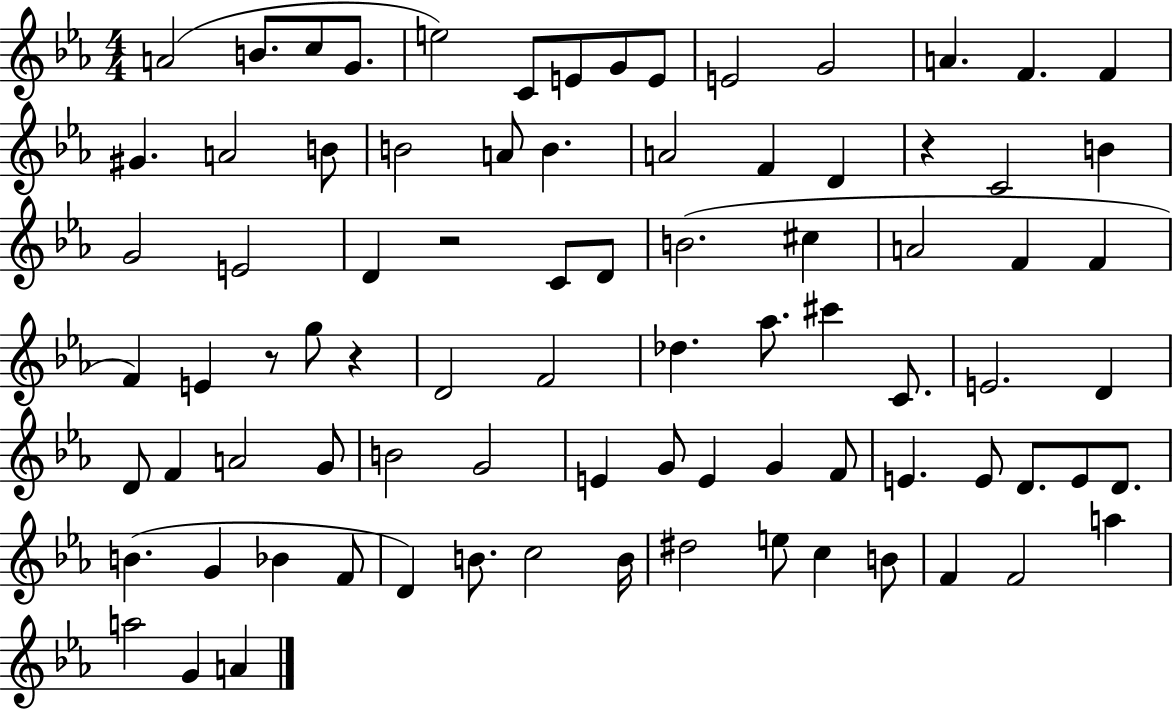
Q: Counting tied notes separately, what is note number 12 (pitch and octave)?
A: A4